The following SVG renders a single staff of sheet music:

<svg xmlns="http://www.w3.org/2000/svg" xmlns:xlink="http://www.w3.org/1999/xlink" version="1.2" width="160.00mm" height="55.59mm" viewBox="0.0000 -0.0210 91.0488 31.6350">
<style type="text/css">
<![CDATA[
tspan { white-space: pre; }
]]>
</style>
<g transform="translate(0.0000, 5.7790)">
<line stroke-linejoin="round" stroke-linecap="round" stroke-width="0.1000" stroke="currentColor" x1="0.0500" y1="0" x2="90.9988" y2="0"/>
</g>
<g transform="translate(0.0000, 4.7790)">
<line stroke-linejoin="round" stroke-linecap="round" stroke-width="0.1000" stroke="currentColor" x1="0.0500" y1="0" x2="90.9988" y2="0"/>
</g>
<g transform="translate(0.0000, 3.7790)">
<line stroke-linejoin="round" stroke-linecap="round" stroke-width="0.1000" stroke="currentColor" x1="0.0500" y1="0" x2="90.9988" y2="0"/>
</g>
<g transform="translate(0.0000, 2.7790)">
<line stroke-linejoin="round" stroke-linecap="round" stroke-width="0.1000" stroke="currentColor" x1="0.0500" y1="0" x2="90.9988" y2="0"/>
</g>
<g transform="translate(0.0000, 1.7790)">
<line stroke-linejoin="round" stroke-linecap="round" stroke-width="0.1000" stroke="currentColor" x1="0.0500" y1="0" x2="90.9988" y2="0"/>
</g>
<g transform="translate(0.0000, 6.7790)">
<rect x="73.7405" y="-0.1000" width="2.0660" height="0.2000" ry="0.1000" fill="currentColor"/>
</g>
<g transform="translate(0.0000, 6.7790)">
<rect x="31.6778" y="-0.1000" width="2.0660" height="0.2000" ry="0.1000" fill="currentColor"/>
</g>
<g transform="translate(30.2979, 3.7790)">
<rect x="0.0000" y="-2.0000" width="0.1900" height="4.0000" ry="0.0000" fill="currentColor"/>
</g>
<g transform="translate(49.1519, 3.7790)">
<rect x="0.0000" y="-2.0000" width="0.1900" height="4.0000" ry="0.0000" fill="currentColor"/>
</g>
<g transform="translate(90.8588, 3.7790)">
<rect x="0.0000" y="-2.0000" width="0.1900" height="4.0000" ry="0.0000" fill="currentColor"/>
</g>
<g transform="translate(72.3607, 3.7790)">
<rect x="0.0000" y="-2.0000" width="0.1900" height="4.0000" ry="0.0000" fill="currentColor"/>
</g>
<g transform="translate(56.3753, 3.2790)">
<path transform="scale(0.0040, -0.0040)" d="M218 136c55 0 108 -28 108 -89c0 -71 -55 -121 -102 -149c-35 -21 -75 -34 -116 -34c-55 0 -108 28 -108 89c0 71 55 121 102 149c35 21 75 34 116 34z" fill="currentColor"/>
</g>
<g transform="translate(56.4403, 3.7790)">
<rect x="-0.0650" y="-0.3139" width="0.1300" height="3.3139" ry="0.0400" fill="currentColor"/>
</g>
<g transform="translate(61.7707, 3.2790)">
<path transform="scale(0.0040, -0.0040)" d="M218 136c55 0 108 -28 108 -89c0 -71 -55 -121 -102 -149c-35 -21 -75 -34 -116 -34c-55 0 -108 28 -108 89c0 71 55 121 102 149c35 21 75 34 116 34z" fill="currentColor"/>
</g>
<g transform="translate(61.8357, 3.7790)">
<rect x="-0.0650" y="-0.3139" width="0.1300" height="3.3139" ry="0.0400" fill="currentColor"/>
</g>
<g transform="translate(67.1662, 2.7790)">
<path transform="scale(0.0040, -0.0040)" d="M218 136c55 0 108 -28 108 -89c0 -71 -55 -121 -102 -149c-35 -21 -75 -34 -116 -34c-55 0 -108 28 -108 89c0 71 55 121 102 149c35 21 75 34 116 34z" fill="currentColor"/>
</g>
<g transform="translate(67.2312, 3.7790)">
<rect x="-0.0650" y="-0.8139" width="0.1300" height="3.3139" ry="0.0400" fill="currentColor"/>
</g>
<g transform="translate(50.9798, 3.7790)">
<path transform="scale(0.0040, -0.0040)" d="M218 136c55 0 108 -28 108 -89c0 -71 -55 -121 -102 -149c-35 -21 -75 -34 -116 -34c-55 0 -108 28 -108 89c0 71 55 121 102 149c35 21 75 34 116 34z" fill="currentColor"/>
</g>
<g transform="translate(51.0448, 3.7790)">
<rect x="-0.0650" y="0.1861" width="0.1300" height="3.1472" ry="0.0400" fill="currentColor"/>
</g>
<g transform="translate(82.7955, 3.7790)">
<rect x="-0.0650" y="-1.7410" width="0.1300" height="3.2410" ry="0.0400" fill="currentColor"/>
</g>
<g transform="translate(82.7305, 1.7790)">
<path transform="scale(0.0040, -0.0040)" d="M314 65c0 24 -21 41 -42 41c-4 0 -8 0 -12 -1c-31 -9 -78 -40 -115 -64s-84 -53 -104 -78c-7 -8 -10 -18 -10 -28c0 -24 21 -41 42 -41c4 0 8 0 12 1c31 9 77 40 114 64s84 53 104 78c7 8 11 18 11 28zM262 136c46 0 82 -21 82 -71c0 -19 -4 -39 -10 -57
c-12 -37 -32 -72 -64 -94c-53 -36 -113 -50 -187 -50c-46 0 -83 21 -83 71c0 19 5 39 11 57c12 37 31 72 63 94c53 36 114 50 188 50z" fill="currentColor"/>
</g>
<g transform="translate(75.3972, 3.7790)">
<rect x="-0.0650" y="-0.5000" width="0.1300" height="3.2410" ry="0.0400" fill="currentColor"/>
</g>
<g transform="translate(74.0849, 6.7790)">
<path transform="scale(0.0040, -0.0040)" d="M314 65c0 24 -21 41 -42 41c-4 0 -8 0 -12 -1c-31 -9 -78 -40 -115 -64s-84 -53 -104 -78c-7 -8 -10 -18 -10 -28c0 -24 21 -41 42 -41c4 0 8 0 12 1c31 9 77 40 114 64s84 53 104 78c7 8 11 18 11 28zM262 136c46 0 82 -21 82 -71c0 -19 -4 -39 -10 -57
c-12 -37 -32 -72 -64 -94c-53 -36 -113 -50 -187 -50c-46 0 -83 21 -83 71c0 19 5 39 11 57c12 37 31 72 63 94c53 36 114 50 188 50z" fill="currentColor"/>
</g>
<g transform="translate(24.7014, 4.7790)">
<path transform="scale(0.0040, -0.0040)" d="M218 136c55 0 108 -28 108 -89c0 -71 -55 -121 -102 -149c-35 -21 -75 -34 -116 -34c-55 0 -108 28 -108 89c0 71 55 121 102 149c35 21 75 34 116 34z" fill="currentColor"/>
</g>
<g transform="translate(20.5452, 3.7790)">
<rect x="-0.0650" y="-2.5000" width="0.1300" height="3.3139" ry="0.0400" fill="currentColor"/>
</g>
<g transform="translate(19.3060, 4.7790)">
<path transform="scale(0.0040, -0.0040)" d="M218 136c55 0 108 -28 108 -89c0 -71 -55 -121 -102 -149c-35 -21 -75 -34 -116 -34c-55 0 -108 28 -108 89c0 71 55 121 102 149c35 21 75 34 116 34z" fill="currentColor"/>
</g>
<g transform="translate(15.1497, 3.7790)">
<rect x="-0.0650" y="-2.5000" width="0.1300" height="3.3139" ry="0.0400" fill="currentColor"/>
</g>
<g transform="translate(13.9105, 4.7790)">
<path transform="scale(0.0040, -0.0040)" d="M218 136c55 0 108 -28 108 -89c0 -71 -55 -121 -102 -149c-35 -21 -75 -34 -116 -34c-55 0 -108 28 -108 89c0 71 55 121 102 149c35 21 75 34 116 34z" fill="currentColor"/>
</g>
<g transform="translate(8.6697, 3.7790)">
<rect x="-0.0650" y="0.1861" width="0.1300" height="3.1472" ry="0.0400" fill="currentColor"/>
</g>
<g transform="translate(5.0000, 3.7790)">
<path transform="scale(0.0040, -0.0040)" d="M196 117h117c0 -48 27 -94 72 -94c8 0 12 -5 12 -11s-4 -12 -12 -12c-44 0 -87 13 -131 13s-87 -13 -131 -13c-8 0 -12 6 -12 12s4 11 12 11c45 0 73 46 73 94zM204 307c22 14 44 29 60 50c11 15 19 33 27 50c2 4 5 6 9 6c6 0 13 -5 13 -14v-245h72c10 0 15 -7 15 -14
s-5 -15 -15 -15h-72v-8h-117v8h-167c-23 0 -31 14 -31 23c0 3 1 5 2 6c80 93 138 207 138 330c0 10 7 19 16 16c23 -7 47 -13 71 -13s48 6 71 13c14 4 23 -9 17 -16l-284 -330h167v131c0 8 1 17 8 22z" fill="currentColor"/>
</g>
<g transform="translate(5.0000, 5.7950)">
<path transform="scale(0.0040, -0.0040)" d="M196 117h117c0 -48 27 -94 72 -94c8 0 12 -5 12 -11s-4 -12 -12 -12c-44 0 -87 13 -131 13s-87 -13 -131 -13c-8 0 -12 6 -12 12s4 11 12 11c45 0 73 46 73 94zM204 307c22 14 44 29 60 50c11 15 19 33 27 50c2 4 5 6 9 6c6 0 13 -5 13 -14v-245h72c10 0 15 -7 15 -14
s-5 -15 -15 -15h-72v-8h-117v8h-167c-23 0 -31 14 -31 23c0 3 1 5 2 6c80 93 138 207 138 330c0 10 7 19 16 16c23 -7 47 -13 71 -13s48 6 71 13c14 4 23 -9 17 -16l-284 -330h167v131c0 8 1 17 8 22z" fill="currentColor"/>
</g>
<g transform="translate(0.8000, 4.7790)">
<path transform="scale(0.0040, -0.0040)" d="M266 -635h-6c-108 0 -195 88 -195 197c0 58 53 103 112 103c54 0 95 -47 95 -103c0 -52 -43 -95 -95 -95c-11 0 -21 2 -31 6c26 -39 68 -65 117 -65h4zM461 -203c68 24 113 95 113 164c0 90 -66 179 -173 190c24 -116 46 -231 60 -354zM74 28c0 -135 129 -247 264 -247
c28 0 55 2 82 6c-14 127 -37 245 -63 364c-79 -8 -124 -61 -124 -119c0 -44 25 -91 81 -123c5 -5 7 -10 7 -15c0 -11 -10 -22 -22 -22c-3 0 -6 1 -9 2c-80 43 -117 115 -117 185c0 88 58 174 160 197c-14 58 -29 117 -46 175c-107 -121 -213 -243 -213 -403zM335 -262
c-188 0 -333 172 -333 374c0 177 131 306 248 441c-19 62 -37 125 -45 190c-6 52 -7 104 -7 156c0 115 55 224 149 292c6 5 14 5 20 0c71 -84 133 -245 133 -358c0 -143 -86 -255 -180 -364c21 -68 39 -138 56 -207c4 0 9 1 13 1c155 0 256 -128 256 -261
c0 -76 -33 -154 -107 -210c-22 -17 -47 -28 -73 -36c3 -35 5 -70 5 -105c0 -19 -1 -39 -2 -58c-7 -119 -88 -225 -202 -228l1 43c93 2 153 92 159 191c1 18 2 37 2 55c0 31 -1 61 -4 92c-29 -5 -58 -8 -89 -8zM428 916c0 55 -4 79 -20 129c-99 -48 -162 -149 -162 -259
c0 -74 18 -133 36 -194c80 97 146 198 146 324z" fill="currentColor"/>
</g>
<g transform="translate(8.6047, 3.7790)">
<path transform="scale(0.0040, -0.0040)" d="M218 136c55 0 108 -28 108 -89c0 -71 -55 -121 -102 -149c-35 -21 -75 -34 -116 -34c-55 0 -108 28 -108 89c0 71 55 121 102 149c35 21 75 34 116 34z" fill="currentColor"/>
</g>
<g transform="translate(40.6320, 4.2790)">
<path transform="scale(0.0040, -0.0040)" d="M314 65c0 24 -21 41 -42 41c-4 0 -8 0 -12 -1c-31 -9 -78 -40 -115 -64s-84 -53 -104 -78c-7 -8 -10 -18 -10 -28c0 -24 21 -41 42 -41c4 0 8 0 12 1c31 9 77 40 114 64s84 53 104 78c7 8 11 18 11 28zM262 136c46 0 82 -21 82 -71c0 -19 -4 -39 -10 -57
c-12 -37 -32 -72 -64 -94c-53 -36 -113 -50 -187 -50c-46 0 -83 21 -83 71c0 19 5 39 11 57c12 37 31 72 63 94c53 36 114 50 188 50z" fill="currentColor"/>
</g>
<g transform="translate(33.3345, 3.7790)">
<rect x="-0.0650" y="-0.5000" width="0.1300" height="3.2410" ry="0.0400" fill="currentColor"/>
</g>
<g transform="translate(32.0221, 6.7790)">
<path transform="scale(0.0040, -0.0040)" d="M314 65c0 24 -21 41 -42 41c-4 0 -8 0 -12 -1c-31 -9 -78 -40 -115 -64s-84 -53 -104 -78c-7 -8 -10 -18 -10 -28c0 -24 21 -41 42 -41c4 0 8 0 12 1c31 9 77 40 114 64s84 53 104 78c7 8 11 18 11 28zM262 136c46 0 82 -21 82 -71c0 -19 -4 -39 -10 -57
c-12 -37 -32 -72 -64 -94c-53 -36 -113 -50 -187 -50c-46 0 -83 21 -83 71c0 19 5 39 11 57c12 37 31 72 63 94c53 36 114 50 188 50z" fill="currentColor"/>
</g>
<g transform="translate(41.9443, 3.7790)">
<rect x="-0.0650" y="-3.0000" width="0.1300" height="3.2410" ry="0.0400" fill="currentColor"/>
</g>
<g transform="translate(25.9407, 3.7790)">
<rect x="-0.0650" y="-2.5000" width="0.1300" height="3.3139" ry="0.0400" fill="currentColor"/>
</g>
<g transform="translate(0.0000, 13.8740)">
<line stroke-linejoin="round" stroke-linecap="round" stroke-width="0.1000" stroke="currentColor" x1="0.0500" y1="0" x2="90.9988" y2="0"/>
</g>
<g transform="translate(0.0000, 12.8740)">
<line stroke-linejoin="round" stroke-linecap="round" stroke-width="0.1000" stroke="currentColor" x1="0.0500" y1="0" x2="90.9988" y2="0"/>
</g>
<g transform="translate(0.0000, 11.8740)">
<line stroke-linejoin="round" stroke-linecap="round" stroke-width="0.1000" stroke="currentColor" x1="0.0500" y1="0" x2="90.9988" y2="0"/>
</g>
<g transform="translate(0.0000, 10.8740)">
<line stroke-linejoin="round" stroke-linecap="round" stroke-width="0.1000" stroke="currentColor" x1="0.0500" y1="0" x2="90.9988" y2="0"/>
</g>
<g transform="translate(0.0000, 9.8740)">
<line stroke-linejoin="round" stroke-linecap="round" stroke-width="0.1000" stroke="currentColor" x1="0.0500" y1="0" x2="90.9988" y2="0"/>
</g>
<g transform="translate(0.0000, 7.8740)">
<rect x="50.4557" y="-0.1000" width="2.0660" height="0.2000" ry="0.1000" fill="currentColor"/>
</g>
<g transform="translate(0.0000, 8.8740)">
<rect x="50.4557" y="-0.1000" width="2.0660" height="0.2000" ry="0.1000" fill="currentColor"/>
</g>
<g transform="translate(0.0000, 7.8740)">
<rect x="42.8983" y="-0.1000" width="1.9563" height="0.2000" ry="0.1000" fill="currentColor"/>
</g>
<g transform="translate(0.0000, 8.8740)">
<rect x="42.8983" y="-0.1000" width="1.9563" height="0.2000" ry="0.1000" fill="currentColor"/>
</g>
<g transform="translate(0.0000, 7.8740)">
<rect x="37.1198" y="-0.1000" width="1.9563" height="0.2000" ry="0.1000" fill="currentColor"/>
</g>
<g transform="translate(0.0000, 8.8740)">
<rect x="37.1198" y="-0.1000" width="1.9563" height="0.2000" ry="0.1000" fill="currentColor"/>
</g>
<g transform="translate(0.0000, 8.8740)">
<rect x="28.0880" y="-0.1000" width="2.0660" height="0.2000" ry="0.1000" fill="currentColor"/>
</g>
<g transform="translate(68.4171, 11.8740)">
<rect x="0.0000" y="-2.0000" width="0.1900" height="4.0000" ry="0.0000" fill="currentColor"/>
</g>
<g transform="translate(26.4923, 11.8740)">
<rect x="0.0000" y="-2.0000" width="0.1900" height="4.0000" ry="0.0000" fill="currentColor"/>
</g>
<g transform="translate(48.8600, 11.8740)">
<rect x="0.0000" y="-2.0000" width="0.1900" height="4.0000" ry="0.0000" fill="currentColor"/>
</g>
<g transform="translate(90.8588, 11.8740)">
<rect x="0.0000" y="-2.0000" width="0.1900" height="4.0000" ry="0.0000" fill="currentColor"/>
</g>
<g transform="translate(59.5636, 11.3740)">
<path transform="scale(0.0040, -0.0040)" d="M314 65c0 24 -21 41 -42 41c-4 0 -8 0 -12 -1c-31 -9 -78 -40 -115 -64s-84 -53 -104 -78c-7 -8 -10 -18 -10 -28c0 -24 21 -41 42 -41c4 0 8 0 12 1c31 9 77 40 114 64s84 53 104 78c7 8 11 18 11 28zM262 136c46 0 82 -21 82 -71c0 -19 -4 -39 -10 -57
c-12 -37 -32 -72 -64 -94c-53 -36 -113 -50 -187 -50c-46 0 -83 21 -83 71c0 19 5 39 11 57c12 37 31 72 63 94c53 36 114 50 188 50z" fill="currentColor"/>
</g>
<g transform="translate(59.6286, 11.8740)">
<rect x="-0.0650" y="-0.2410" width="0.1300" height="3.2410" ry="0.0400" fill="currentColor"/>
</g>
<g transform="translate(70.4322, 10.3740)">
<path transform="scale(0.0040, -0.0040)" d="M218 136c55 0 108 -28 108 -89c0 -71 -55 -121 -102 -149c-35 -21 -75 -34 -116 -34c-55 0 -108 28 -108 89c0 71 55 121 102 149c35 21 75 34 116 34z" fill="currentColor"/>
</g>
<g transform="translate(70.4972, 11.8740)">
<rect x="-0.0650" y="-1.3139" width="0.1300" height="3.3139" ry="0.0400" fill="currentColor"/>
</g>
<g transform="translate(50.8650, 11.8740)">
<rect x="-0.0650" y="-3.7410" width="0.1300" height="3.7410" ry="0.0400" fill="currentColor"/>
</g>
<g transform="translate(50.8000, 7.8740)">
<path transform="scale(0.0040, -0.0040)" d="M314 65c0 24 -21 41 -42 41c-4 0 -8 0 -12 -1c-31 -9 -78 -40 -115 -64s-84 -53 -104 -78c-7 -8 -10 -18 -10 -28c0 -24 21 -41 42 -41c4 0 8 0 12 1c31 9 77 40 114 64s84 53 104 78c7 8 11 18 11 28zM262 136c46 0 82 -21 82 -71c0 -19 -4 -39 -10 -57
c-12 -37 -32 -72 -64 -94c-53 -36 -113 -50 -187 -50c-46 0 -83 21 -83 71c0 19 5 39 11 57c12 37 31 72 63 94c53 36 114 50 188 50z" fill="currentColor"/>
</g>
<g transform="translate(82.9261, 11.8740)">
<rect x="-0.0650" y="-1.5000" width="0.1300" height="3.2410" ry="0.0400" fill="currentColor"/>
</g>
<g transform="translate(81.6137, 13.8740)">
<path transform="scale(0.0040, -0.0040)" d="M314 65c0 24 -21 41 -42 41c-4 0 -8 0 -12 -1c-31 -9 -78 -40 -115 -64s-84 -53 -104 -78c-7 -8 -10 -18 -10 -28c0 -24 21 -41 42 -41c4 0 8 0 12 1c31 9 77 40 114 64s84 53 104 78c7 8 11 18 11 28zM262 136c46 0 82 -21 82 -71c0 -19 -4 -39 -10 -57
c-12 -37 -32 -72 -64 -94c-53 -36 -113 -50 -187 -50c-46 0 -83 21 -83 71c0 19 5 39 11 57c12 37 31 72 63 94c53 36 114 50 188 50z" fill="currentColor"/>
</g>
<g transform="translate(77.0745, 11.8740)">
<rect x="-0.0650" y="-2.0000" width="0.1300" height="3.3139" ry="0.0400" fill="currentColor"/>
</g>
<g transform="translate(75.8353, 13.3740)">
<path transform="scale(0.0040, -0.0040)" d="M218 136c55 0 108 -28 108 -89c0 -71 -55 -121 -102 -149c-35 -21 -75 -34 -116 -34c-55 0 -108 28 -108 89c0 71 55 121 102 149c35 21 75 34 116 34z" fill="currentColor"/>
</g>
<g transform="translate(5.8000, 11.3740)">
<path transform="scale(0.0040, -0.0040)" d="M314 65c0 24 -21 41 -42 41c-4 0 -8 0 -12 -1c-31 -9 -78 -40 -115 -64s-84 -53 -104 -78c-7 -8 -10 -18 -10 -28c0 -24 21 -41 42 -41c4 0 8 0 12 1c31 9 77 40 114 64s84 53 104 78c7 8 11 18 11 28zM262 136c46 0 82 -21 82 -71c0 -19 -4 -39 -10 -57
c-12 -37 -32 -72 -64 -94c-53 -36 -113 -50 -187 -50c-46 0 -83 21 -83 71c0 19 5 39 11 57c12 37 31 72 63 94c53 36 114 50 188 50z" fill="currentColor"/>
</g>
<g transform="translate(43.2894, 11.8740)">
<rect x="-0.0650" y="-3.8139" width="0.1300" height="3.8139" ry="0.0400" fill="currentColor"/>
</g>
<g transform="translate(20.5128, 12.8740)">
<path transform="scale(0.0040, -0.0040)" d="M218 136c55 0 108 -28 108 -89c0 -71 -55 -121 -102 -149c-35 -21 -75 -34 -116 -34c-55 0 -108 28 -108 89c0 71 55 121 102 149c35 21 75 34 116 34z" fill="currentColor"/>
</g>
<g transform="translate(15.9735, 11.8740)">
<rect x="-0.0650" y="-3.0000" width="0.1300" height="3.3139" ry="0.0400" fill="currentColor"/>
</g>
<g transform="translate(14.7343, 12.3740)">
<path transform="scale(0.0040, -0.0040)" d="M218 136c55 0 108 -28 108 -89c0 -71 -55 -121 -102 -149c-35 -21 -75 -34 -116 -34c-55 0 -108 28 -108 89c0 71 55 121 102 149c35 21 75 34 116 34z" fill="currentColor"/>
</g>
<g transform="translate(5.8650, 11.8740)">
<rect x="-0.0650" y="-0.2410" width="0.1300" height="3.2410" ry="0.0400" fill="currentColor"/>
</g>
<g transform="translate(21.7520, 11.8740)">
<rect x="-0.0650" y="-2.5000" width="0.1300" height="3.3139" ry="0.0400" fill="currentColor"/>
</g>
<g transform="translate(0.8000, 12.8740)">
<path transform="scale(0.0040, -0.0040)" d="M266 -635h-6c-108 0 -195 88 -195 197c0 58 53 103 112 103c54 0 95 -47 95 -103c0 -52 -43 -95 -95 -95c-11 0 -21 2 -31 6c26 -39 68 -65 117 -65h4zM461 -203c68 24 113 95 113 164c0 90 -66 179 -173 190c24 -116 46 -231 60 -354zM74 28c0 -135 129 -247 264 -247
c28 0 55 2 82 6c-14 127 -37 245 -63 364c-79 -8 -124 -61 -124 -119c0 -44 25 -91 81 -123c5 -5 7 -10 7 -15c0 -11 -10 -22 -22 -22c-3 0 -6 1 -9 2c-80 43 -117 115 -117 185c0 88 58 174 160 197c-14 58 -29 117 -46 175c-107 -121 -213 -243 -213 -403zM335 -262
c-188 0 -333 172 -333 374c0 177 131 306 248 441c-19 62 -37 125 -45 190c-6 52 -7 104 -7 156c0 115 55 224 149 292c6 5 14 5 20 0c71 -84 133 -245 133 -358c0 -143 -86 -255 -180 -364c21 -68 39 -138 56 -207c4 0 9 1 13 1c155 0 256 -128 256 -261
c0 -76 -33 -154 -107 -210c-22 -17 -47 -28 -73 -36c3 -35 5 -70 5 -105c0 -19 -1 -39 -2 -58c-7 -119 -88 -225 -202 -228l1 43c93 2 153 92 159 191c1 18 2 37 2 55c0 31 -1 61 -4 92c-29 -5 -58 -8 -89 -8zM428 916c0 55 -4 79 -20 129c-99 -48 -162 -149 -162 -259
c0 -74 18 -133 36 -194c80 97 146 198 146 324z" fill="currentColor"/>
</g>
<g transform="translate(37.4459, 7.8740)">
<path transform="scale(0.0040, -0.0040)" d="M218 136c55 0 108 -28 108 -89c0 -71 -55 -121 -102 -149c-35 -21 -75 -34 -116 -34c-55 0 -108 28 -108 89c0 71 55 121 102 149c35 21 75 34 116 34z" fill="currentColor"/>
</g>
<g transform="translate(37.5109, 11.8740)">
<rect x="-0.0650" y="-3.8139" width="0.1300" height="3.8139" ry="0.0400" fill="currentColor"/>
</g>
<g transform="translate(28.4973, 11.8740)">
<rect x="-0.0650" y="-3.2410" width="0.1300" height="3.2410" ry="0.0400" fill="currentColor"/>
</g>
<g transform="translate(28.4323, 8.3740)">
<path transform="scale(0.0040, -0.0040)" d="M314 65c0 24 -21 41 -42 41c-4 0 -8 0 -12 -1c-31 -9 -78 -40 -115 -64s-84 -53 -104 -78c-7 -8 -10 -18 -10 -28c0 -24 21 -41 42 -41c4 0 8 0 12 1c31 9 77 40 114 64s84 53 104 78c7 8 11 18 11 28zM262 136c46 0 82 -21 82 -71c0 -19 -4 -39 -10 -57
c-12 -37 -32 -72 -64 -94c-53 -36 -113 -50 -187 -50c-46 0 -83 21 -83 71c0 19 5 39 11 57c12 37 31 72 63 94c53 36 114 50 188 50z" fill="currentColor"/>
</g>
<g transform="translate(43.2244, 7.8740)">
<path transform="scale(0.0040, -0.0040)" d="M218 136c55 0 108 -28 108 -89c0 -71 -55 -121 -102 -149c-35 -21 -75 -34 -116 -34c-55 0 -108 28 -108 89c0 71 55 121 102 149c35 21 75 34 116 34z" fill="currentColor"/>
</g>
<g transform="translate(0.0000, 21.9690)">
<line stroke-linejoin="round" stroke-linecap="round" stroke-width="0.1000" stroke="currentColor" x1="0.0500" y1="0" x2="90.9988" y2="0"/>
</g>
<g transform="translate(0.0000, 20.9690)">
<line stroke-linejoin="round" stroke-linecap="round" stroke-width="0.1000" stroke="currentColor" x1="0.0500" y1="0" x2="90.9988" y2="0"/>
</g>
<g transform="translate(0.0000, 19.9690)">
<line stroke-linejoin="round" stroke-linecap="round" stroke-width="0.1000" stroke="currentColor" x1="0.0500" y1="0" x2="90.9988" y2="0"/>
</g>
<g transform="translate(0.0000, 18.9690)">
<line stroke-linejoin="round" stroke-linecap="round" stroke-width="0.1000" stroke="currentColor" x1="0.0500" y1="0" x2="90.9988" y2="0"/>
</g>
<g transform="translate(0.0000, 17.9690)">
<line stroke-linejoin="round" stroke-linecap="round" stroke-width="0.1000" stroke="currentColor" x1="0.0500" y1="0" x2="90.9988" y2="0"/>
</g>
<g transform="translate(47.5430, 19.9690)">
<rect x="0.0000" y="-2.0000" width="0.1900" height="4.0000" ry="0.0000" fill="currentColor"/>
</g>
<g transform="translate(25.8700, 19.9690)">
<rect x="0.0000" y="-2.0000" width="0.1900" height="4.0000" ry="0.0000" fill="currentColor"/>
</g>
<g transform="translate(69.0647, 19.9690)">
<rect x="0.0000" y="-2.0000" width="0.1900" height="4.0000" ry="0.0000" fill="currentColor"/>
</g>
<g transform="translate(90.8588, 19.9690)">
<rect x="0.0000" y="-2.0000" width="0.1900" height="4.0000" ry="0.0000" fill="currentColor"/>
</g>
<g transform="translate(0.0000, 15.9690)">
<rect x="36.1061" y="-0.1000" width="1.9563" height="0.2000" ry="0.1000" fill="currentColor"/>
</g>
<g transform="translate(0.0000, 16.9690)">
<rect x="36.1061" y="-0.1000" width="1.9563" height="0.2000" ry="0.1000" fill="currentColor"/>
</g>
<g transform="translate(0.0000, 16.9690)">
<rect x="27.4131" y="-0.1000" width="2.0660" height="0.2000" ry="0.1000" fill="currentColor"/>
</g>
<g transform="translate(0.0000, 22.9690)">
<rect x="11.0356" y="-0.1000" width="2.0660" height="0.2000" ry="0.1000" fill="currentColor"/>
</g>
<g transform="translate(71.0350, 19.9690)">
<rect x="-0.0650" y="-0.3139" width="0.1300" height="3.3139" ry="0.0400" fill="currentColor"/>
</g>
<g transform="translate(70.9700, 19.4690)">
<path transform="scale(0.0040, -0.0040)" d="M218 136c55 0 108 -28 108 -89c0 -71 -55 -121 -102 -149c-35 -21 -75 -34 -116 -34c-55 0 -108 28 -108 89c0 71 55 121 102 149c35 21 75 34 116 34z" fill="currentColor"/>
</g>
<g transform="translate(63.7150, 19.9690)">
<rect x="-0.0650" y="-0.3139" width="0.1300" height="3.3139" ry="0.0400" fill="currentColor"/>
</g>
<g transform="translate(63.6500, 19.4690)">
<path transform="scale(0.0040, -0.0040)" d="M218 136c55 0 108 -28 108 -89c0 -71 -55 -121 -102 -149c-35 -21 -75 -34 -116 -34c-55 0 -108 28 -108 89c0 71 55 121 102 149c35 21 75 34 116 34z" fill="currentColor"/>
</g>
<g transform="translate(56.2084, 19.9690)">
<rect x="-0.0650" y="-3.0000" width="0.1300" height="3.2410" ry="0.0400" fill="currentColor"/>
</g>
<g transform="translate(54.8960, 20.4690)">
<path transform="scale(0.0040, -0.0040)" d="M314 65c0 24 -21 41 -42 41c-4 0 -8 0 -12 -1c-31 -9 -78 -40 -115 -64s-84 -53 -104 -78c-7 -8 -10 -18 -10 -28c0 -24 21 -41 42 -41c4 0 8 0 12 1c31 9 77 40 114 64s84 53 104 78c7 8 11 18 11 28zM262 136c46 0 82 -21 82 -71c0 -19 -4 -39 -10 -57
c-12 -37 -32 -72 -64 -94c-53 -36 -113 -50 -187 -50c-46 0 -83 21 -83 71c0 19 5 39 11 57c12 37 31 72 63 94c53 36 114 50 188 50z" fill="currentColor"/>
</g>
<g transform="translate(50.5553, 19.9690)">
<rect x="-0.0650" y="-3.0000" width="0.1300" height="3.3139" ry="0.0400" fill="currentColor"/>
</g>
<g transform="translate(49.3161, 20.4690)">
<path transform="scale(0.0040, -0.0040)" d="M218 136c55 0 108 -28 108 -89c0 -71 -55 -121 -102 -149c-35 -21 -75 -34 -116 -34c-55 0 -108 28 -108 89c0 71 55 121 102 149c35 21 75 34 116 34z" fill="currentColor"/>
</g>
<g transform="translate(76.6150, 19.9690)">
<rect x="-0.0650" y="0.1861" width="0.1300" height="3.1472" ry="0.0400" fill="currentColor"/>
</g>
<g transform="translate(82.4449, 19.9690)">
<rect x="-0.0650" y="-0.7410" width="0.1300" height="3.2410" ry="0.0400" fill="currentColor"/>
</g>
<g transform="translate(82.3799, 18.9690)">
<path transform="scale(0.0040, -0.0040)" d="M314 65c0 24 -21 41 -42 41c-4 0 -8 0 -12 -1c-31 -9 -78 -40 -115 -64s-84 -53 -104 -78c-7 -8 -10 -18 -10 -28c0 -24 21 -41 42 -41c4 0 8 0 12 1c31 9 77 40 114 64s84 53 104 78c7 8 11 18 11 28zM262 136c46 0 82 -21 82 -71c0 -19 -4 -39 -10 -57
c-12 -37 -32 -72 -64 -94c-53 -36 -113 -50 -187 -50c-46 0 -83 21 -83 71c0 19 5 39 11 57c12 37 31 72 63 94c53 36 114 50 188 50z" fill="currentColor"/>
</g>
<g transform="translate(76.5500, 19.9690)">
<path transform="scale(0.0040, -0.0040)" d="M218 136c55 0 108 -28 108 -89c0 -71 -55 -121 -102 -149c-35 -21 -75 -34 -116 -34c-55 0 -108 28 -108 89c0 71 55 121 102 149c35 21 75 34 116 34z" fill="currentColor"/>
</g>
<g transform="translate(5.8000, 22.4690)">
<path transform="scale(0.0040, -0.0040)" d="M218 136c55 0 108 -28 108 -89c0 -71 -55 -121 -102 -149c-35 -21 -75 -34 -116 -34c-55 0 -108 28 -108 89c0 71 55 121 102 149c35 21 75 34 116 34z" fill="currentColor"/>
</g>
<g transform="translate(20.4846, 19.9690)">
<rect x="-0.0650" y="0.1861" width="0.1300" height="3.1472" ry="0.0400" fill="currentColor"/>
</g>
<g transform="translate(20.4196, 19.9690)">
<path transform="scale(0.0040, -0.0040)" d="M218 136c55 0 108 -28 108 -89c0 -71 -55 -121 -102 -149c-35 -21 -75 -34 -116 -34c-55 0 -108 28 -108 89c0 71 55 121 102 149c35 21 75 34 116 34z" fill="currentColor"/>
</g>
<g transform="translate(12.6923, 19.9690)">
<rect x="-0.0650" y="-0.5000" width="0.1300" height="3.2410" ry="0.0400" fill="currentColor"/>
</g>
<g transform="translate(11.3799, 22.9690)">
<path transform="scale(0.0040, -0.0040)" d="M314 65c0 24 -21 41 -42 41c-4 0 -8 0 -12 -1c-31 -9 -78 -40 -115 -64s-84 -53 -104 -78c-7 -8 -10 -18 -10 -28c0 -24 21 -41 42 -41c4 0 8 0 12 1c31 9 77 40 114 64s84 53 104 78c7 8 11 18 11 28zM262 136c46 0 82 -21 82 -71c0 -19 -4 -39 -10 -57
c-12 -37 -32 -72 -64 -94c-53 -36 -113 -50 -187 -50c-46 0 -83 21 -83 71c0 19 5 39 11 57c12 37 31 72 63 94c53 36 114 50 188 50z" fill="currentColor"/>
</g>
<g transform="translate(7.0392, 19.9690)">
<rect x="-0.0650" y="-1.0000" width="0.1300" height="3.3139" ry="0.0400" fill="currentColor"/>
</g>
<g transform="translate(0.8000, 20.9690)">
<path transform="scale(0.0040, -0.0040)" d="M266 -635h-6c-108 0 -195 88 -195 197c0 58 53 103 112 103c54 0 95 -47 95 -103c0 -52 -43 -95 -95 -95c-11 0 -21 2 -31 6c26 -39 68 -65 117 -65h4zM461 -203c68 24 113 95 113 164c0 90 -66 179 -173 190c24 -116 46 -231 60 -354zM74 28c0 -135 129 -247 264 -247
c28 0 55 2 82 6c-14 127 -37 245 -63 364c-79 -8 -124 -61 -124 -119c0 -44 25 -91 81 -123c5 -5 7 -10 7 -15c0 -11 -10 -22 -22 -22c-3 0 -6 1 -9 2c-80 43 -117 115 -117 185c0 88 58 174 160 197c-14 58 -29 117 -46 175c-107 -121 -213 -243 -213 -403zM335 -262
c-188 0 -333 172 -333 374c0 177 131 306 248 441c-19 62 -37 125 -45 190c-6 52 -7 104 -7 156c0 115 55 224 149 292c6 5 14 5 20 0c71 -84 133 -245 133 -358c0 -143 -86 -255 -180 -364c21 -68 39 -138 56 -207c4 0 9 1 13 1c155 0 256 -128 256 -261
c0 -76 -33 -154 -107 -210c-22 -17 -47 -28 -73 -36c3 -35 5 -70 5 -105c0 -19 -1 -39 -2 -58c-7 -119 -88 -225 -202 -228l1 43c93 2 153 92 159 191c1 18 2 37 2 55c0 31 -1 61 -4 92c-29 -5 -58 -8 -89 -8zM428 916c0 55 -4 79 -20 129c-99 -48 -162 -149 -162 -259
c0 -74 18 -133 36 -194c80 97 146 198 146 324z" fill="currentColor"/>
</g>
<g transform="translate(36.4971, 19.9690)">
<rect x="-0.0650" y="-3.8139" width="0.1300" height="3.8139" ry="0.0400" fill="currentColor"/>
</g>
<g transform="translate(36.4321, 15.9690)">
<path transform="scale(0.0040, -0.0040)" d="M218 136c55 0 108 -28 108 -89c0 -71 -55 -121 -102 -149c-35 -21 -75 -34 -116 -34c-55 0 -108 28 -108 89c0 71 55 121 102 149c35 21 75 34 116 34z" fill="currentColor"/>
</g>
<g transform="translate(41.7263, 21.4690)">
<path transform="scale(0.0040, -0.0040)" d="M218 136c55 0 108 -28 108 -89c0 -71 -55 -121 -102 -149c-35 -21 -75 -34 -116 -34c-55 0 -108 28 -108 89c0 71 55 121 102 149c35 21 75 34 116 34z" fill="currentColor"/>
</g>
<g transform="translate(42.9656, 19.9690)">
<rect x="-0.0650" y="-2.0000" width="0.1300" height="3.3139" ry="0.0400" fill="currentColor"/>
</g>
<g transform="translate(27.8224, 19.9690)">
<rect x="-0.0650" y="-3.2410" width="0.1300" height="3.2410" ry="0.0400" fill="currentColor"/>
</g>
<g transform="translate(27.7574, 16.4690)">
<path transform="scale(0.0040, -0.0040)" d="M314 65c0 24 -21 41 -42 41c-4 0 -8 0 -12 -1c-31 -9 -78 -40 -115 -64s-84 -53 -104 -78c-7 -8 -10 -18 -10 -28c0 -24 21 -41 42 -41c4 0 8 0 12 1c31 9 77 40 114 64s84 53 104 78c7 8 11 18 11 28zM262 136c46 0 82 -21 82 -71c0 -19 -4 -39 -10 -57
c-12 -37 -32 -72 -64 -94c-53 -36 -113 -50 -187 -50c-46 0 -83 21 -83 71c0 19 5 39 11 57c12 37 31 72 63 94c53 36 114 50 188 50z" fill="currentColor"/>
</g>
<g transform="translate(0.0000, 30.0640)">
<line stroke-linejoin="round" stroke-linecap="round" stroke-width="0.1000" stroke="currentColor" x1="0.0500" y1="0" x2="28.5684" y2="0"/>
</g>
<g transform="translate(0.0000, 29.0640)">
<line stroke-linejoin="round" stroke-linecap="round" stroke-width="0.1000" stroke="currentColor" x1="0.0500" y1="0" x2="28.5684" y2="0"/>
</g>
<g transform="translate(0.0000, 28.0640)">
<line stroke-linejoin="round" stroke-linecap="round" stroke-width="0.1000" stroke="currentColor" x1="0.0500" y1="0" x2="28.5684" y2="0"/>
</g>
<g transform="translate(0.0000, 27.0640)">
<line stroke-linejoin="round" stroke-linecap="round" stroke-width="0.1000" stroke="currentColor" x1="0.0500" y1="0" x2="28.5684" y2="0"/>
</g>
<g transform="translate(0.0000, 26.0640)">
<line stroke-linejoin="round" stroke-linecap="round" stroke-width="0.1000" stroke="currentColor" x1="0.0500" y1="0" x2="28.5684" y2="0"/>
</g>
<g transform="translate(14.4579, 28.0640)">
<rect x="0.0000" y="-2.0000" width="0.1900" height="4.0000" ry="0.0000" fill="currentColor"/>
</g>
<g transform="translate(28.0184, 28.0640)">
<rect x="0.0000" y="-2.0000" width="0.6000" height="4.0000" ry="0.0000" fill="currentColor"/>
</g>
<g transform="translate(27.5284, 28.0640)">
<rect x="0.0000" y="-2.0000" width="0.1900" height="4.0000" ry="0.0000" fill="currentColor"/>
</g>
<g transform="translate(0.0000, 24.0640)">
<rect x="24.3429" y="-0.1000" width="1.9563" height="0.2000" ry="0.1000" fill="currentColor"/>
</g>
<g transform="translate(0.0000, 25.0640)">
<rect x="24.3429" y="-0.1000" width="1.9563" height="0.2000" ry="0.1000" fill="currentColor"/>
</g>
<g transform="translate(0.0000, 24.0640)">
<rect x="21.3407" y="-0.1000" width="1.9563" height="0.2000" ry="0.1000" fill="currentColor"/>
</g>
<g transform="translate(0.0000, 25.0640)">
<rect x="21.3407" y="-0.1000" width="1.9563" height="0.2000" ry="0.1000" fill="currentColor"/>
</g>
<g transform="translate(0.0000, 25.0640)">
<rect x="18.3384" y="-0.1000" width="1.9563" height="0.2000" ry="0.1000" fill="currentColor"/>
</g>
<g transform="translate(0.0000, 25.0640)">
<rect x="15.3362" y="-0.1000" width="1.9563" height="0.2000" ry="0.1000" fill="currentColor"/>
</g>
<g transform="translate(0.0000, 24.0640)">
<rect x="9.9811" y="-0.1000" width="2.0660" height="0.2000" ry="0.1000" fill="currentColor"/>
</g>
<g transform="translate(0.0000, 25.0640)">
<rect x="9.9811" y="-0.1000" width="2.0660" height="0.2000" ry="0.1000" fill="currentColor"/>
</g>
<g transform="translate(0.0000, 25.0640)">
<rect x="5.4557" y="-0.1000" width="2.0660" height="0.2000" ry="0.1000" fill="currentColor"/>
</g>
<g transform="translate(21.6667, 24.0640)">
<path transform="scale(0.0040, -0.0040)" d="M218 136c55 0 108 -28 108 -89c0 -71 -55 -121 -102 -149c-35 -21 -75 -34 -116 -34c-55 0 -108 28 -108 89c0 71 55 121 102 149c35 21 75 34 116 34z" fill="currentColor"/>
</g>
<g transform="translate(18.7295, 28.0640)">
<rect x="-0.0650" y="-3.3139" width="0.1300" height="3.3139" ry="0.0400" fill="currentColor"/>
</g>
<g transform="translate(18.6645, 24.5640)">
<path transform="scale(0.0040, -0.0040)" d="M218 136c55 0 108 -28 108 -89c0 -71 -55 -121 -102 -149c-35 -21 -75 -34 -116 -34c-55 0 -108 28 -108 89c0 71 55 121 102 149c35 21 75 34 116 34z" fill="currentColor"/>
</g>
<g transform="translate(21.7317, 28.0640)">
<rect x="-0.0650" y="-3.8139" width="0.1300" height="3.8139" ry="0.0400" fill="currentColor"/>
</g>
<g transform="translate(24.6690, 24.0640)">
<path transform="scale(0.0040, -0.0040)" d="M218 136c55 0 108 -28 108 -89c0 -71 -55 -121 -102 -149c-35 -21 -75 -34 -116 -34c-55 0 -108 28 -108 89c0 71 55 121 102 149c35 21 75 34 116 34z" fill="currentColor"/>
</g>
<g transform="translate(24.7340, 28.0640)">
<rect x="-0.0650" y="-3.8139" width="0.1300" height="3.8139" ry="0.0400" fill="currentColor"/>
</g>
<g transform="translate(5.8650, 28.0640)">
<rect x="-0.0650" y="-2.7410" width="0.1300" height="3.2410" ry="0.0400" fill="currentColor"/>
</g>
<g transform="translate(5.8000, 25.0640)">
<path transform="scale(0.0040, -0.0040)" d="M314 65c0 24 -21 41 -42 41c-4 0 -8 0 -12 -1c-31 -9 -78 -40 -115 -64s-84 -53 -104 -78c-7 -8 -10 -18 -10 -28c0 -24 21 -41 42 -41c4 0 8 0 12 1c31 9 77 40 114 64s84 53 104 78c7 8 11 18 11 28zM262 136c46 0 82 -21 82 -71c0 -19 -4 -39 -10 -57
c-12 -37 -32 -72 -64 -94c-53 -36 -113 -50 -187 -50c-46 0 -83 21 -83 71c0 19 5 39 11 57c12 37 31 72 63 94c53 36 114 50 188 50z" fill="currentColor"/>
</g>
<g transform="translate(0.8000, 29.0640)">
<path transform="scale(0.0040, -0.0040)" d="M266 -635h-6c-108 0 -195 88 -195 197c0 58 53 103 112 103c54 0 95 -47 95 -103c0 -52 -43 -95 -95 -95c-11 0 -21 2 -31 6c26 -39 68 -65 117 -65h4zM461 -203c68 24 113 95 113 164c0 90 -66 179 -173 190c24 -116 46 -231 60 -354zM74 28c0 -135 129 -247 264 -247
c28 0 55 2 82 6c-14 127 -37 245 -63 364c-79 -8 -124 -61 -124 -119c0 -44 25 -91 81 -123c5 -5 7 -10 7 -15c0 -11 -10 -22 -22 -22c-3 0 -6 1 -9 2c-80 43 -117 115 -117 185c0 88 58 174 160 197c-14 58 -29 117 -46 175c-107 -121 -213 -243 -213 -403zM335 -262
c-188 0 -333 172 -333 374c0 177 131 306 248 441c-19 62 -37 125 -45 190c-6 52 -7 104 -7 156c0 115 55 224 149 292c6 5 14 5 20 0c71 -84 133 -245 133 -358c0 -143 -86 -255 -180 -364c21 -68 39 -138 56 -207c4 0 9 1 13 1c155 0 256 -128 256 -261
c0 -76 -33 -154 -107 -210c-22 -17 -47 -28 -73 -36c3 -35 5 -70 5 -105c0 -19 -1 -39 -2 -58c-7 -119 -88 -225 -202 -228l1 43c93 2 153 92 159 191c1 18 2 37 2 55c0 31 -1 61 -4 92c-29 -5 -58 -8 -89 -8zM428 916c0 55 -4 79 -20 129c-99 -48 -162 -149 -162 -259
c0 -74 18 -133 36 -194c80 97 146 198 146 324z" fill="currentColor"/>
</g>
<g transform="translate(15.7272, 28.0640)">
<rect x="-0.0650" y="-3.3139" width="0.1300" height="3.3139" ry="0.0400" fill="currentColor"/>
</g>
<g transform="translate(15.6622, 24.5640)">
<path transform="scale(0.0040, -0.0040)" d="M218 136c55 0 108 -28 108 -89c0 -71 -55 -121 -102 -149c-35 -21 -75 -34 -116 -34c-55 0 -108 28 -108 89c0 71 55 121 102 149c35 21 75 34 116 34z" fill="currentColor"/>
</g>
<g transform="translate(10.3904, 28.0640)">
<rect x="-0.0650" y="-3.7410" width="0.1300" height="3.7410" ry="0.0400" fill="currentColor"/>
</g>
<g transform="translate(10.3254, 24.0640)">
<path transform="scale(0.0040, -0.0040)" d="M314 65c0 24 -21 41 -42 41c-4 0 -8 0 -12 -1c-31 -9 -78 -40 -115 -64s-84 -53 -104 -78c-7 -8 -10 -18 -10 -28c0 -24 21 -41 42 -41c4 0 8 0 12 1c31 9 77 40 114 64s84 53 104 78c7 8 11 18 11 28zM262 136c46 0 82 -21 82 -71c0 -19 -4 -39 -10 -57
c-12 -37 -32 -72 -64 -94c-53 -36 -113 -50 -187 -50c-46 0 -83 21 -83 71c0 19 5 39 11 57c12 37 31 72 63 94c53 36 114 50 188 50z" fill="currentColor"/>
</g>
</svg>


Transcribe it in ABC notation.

X:1
T:
M:4/4
L:1/8
K:C
B2 G2 G2 G2 | C4 A4 | B2 c2 c2 d2 | C4 f4 |
c4 A2 G2 | b4 c'2 c'2 | c'4 c4 | e2 F2 E4 |
D2 C4 B2 | b4 c'2 F2 | A2 A4 c2 | c2 B2 d4 |
a4 c'4 | b2 b2 c'2 c'2 |]